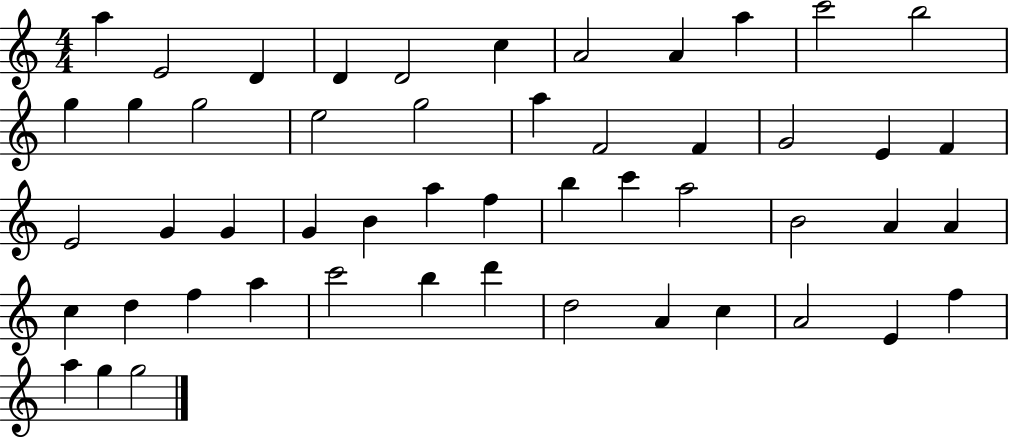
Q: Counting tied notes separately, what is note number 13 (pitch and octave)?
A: G5